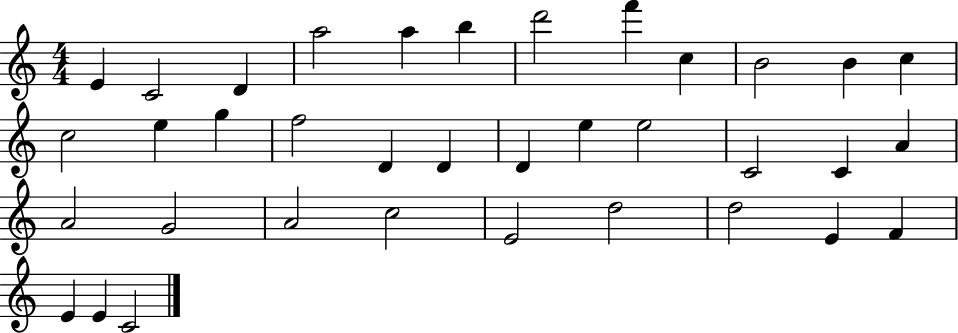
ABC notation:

X:1
T:
M:4/4
L:1/8
K:C
E2 C4 D2 | a4 a2 b2 | d'4 f'2 c2 | B4 B2 c2 |
c4 e2 g2 | f4 D2 D2 | D2 e2 e4 | C4 C2 A2 |
A4 G4 | A4 c4 | E4 d4 | d4 E2 F2 |
E2 E2 C4 |]